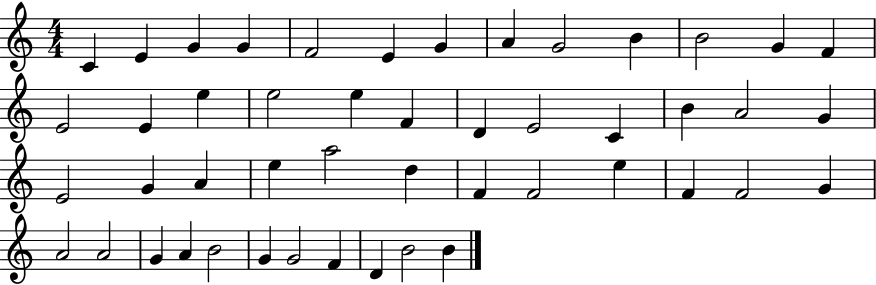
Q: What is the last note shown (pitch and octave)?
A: B4